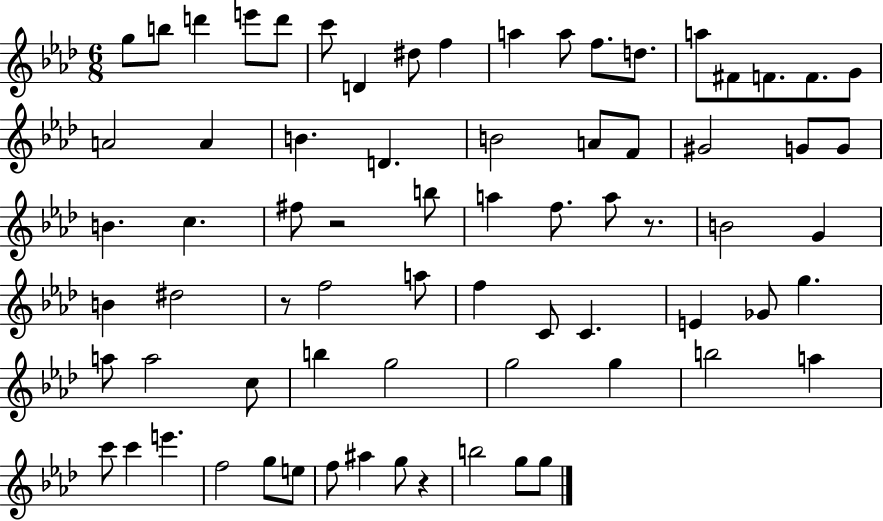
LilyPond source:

{
  \clef treble
  \numericTimeSignature
  \time 6/8
  \key aes \major
  g''8 b''8 d'''4 e'''8 d'''8 | c'''8 d'4 dis''8 f''4 | a''4 a''8 f''8. d''8. | a''8 fis'8 f'8. f'8. g'8 | \break a'2 a'4 | b'4. d'4. | b'2 a'8 f'8 | gis'2 g'8 g'8 | \break b'4. c''4. | fis''8 r2 b''8 | a''4 f''8. a''8 r8. | b'2 g'4 | \break b'4 dis''2 | r8 f''2 a''8 | f''4 c'8 c'4. | e'4 ges'8 g''4. | \break a''8 a''2 c''8 | b''4 g''2 | g''2 g''4 | b''2 a''4 | \break c'''8 c'''4 e'''4. | f''2 g''8 e''8 | f''8 ais''4 g''8 r4 | b''2 g''8 g''8 | \break \bar "|."
}